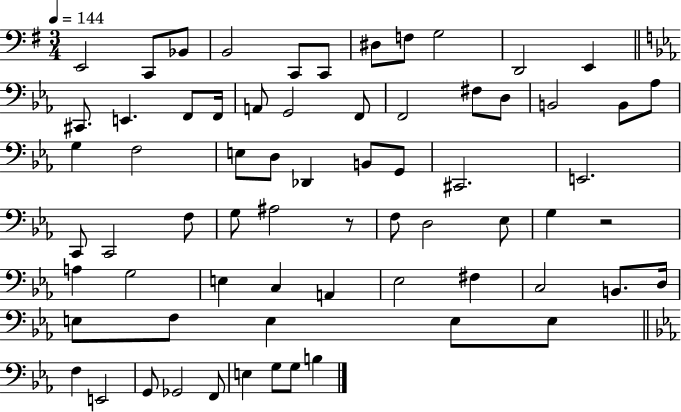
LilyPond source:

{
  \clef bass
  \numericTimeSignature
  \time 3/4
  \key g \major
  \tempo 4 = 144
  e,2 c,8 bes,8 | b,2 c,8 c,8 | dis8 f8 g2 | d,2 e,4 | \break \bar "||" \break \key ees \major cis,8. e,4. f,8 f,16 | a,8 g,2 f,8 | f,2 fis8 d8 | b,2 b,8 aes8 | \break g4 f2 | e8 d8 des,4 b,8 g,8 | cis,2. | e,2. | \break c,8 c,2 f8 | g8 ais2 r8 | f8 d2 ees8 | g4 r2 | \break a4 g2 | e4 c4 a,4 | ees2 fis4 | c2 b,8. d16 | \break e8 f8 e4 e8 e8 | \bar "||" \break \key ees \major f4 e,2 | g,8 ges,2 f,8 | e4 g8 g8 b4 | \bar "|."
}